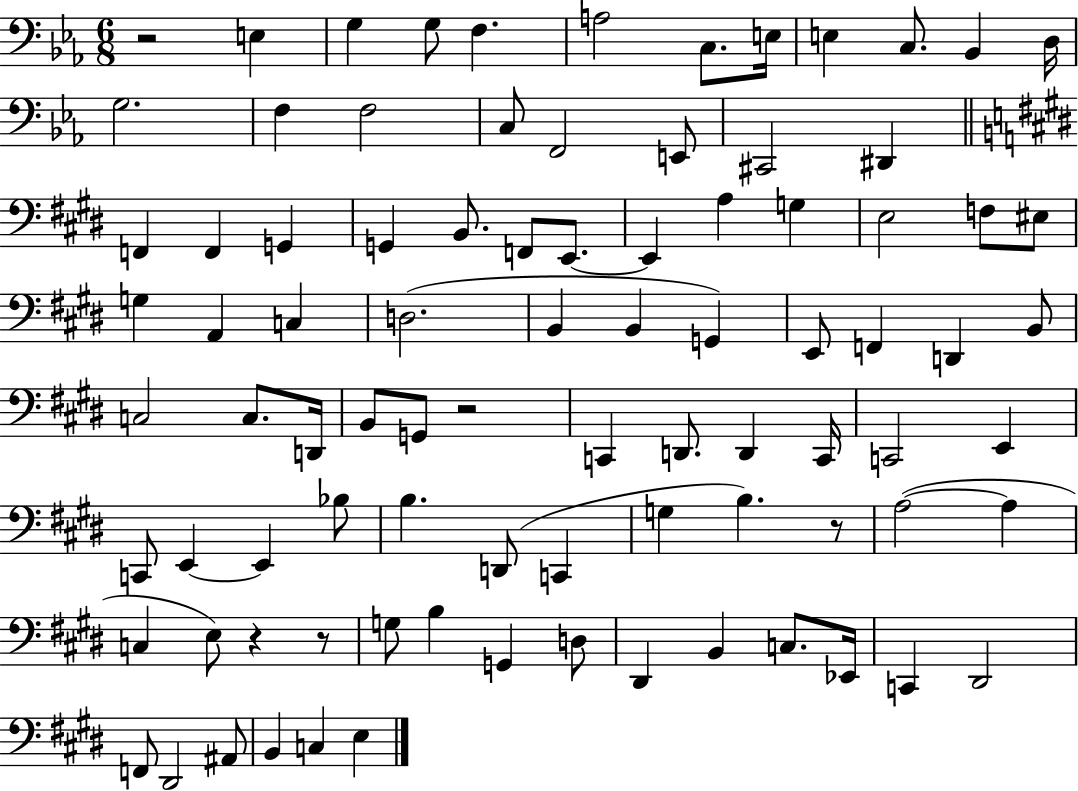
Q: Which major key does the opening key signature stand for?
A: Eb major